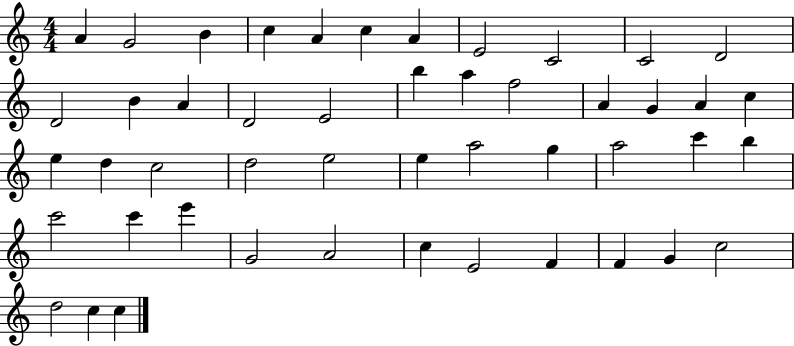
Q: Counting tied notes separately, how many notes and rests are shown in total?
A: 48